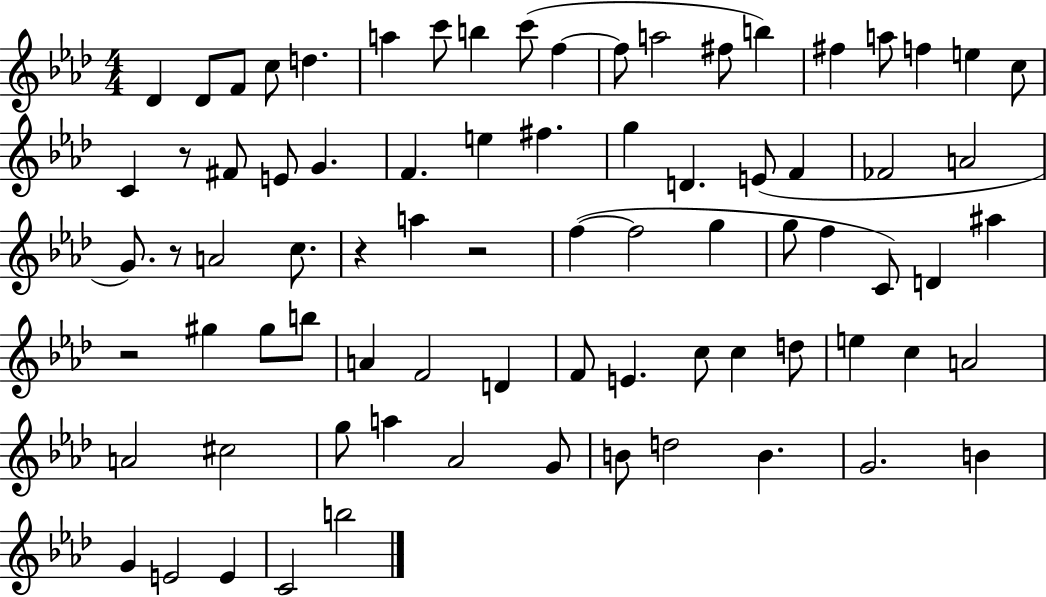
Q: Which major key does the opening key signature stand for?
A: Ab major